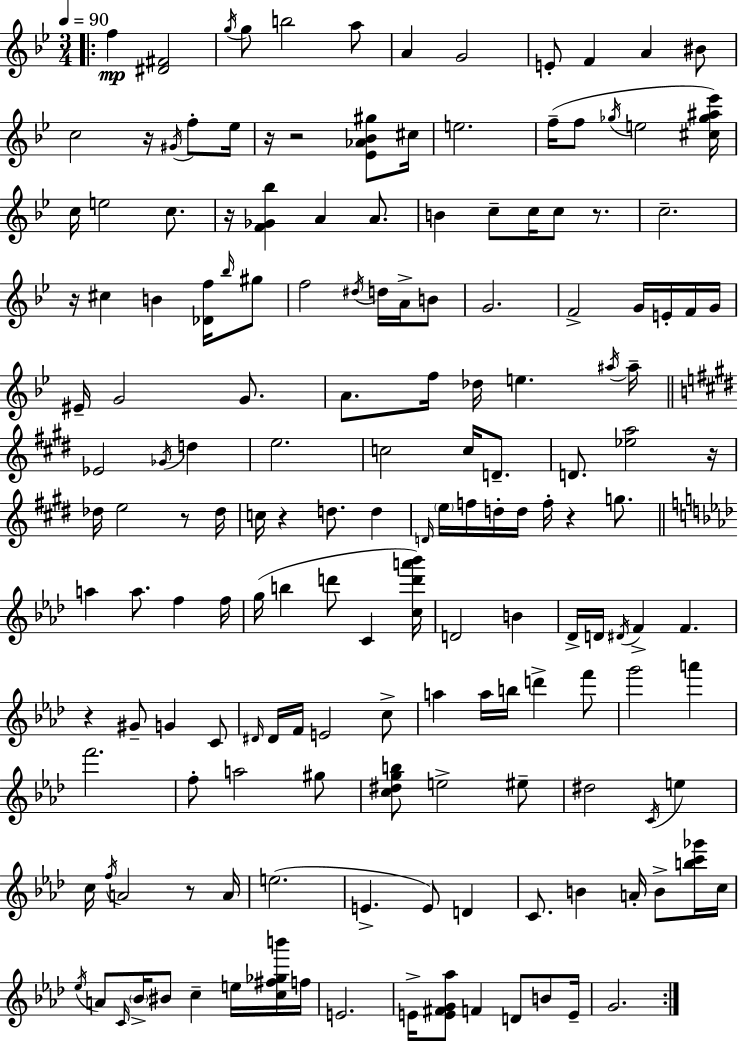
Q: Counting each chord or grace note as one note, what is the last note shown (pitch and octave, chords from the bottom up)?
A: G4